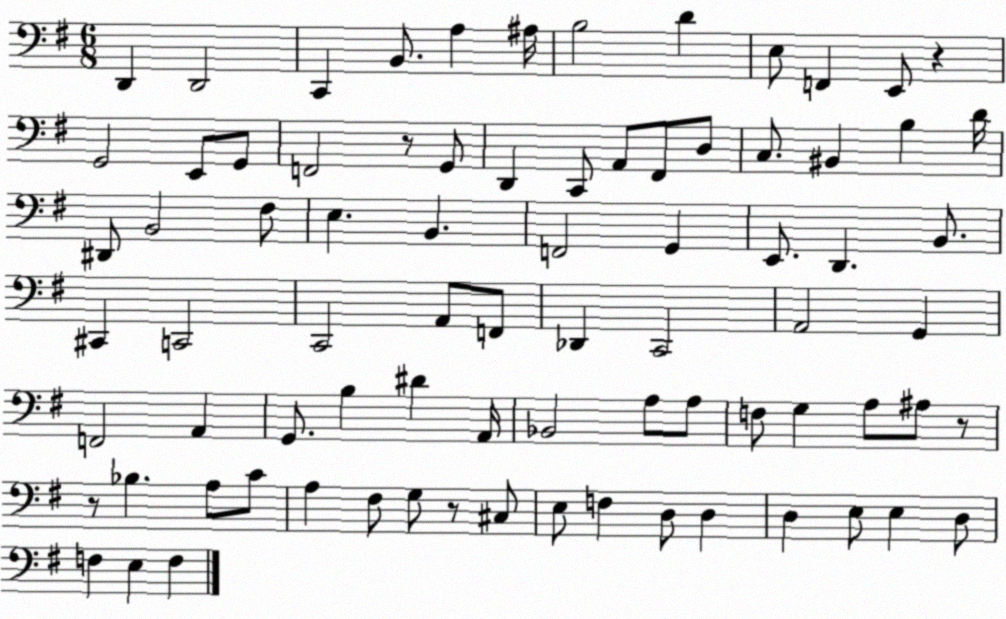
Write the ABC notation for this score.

X:1
T:
M:6/8
L:1/8
K:G clef=bass
D,,2 D,,4 | C,,2 B,,3/2 A,2 ^A,/2 | B,4 D2 | E, =F,,2 E,, z2 |
G,,4 E,, G,, | =F,,4 z G,, | D,,2 C,, A,, F,, D, | C,3/2 ^B,,2 =B,2 D/2 |
^D,, B,,4 F, | E,3 B,,3 | =F,,4 G,,2 | E,,3/2 D,,3 B,,3/2 |
^C,,2 =C,,4 | C,,4 A,, =F,, | _D,,2 C,,4 | A,,4 G,,2 |
=F,,4 A,,2 | G,,3/2 B,2 ^D2 A,,/2 | _B,,4 A, A, | =F, G,2 A, ^A, z |
z _B,3 A, C | A,2 F, G, z ^C, | E, =F,2 D, D,2 | D,2 E, E,2 D, |
=F,2 E,2 =F,2 |]